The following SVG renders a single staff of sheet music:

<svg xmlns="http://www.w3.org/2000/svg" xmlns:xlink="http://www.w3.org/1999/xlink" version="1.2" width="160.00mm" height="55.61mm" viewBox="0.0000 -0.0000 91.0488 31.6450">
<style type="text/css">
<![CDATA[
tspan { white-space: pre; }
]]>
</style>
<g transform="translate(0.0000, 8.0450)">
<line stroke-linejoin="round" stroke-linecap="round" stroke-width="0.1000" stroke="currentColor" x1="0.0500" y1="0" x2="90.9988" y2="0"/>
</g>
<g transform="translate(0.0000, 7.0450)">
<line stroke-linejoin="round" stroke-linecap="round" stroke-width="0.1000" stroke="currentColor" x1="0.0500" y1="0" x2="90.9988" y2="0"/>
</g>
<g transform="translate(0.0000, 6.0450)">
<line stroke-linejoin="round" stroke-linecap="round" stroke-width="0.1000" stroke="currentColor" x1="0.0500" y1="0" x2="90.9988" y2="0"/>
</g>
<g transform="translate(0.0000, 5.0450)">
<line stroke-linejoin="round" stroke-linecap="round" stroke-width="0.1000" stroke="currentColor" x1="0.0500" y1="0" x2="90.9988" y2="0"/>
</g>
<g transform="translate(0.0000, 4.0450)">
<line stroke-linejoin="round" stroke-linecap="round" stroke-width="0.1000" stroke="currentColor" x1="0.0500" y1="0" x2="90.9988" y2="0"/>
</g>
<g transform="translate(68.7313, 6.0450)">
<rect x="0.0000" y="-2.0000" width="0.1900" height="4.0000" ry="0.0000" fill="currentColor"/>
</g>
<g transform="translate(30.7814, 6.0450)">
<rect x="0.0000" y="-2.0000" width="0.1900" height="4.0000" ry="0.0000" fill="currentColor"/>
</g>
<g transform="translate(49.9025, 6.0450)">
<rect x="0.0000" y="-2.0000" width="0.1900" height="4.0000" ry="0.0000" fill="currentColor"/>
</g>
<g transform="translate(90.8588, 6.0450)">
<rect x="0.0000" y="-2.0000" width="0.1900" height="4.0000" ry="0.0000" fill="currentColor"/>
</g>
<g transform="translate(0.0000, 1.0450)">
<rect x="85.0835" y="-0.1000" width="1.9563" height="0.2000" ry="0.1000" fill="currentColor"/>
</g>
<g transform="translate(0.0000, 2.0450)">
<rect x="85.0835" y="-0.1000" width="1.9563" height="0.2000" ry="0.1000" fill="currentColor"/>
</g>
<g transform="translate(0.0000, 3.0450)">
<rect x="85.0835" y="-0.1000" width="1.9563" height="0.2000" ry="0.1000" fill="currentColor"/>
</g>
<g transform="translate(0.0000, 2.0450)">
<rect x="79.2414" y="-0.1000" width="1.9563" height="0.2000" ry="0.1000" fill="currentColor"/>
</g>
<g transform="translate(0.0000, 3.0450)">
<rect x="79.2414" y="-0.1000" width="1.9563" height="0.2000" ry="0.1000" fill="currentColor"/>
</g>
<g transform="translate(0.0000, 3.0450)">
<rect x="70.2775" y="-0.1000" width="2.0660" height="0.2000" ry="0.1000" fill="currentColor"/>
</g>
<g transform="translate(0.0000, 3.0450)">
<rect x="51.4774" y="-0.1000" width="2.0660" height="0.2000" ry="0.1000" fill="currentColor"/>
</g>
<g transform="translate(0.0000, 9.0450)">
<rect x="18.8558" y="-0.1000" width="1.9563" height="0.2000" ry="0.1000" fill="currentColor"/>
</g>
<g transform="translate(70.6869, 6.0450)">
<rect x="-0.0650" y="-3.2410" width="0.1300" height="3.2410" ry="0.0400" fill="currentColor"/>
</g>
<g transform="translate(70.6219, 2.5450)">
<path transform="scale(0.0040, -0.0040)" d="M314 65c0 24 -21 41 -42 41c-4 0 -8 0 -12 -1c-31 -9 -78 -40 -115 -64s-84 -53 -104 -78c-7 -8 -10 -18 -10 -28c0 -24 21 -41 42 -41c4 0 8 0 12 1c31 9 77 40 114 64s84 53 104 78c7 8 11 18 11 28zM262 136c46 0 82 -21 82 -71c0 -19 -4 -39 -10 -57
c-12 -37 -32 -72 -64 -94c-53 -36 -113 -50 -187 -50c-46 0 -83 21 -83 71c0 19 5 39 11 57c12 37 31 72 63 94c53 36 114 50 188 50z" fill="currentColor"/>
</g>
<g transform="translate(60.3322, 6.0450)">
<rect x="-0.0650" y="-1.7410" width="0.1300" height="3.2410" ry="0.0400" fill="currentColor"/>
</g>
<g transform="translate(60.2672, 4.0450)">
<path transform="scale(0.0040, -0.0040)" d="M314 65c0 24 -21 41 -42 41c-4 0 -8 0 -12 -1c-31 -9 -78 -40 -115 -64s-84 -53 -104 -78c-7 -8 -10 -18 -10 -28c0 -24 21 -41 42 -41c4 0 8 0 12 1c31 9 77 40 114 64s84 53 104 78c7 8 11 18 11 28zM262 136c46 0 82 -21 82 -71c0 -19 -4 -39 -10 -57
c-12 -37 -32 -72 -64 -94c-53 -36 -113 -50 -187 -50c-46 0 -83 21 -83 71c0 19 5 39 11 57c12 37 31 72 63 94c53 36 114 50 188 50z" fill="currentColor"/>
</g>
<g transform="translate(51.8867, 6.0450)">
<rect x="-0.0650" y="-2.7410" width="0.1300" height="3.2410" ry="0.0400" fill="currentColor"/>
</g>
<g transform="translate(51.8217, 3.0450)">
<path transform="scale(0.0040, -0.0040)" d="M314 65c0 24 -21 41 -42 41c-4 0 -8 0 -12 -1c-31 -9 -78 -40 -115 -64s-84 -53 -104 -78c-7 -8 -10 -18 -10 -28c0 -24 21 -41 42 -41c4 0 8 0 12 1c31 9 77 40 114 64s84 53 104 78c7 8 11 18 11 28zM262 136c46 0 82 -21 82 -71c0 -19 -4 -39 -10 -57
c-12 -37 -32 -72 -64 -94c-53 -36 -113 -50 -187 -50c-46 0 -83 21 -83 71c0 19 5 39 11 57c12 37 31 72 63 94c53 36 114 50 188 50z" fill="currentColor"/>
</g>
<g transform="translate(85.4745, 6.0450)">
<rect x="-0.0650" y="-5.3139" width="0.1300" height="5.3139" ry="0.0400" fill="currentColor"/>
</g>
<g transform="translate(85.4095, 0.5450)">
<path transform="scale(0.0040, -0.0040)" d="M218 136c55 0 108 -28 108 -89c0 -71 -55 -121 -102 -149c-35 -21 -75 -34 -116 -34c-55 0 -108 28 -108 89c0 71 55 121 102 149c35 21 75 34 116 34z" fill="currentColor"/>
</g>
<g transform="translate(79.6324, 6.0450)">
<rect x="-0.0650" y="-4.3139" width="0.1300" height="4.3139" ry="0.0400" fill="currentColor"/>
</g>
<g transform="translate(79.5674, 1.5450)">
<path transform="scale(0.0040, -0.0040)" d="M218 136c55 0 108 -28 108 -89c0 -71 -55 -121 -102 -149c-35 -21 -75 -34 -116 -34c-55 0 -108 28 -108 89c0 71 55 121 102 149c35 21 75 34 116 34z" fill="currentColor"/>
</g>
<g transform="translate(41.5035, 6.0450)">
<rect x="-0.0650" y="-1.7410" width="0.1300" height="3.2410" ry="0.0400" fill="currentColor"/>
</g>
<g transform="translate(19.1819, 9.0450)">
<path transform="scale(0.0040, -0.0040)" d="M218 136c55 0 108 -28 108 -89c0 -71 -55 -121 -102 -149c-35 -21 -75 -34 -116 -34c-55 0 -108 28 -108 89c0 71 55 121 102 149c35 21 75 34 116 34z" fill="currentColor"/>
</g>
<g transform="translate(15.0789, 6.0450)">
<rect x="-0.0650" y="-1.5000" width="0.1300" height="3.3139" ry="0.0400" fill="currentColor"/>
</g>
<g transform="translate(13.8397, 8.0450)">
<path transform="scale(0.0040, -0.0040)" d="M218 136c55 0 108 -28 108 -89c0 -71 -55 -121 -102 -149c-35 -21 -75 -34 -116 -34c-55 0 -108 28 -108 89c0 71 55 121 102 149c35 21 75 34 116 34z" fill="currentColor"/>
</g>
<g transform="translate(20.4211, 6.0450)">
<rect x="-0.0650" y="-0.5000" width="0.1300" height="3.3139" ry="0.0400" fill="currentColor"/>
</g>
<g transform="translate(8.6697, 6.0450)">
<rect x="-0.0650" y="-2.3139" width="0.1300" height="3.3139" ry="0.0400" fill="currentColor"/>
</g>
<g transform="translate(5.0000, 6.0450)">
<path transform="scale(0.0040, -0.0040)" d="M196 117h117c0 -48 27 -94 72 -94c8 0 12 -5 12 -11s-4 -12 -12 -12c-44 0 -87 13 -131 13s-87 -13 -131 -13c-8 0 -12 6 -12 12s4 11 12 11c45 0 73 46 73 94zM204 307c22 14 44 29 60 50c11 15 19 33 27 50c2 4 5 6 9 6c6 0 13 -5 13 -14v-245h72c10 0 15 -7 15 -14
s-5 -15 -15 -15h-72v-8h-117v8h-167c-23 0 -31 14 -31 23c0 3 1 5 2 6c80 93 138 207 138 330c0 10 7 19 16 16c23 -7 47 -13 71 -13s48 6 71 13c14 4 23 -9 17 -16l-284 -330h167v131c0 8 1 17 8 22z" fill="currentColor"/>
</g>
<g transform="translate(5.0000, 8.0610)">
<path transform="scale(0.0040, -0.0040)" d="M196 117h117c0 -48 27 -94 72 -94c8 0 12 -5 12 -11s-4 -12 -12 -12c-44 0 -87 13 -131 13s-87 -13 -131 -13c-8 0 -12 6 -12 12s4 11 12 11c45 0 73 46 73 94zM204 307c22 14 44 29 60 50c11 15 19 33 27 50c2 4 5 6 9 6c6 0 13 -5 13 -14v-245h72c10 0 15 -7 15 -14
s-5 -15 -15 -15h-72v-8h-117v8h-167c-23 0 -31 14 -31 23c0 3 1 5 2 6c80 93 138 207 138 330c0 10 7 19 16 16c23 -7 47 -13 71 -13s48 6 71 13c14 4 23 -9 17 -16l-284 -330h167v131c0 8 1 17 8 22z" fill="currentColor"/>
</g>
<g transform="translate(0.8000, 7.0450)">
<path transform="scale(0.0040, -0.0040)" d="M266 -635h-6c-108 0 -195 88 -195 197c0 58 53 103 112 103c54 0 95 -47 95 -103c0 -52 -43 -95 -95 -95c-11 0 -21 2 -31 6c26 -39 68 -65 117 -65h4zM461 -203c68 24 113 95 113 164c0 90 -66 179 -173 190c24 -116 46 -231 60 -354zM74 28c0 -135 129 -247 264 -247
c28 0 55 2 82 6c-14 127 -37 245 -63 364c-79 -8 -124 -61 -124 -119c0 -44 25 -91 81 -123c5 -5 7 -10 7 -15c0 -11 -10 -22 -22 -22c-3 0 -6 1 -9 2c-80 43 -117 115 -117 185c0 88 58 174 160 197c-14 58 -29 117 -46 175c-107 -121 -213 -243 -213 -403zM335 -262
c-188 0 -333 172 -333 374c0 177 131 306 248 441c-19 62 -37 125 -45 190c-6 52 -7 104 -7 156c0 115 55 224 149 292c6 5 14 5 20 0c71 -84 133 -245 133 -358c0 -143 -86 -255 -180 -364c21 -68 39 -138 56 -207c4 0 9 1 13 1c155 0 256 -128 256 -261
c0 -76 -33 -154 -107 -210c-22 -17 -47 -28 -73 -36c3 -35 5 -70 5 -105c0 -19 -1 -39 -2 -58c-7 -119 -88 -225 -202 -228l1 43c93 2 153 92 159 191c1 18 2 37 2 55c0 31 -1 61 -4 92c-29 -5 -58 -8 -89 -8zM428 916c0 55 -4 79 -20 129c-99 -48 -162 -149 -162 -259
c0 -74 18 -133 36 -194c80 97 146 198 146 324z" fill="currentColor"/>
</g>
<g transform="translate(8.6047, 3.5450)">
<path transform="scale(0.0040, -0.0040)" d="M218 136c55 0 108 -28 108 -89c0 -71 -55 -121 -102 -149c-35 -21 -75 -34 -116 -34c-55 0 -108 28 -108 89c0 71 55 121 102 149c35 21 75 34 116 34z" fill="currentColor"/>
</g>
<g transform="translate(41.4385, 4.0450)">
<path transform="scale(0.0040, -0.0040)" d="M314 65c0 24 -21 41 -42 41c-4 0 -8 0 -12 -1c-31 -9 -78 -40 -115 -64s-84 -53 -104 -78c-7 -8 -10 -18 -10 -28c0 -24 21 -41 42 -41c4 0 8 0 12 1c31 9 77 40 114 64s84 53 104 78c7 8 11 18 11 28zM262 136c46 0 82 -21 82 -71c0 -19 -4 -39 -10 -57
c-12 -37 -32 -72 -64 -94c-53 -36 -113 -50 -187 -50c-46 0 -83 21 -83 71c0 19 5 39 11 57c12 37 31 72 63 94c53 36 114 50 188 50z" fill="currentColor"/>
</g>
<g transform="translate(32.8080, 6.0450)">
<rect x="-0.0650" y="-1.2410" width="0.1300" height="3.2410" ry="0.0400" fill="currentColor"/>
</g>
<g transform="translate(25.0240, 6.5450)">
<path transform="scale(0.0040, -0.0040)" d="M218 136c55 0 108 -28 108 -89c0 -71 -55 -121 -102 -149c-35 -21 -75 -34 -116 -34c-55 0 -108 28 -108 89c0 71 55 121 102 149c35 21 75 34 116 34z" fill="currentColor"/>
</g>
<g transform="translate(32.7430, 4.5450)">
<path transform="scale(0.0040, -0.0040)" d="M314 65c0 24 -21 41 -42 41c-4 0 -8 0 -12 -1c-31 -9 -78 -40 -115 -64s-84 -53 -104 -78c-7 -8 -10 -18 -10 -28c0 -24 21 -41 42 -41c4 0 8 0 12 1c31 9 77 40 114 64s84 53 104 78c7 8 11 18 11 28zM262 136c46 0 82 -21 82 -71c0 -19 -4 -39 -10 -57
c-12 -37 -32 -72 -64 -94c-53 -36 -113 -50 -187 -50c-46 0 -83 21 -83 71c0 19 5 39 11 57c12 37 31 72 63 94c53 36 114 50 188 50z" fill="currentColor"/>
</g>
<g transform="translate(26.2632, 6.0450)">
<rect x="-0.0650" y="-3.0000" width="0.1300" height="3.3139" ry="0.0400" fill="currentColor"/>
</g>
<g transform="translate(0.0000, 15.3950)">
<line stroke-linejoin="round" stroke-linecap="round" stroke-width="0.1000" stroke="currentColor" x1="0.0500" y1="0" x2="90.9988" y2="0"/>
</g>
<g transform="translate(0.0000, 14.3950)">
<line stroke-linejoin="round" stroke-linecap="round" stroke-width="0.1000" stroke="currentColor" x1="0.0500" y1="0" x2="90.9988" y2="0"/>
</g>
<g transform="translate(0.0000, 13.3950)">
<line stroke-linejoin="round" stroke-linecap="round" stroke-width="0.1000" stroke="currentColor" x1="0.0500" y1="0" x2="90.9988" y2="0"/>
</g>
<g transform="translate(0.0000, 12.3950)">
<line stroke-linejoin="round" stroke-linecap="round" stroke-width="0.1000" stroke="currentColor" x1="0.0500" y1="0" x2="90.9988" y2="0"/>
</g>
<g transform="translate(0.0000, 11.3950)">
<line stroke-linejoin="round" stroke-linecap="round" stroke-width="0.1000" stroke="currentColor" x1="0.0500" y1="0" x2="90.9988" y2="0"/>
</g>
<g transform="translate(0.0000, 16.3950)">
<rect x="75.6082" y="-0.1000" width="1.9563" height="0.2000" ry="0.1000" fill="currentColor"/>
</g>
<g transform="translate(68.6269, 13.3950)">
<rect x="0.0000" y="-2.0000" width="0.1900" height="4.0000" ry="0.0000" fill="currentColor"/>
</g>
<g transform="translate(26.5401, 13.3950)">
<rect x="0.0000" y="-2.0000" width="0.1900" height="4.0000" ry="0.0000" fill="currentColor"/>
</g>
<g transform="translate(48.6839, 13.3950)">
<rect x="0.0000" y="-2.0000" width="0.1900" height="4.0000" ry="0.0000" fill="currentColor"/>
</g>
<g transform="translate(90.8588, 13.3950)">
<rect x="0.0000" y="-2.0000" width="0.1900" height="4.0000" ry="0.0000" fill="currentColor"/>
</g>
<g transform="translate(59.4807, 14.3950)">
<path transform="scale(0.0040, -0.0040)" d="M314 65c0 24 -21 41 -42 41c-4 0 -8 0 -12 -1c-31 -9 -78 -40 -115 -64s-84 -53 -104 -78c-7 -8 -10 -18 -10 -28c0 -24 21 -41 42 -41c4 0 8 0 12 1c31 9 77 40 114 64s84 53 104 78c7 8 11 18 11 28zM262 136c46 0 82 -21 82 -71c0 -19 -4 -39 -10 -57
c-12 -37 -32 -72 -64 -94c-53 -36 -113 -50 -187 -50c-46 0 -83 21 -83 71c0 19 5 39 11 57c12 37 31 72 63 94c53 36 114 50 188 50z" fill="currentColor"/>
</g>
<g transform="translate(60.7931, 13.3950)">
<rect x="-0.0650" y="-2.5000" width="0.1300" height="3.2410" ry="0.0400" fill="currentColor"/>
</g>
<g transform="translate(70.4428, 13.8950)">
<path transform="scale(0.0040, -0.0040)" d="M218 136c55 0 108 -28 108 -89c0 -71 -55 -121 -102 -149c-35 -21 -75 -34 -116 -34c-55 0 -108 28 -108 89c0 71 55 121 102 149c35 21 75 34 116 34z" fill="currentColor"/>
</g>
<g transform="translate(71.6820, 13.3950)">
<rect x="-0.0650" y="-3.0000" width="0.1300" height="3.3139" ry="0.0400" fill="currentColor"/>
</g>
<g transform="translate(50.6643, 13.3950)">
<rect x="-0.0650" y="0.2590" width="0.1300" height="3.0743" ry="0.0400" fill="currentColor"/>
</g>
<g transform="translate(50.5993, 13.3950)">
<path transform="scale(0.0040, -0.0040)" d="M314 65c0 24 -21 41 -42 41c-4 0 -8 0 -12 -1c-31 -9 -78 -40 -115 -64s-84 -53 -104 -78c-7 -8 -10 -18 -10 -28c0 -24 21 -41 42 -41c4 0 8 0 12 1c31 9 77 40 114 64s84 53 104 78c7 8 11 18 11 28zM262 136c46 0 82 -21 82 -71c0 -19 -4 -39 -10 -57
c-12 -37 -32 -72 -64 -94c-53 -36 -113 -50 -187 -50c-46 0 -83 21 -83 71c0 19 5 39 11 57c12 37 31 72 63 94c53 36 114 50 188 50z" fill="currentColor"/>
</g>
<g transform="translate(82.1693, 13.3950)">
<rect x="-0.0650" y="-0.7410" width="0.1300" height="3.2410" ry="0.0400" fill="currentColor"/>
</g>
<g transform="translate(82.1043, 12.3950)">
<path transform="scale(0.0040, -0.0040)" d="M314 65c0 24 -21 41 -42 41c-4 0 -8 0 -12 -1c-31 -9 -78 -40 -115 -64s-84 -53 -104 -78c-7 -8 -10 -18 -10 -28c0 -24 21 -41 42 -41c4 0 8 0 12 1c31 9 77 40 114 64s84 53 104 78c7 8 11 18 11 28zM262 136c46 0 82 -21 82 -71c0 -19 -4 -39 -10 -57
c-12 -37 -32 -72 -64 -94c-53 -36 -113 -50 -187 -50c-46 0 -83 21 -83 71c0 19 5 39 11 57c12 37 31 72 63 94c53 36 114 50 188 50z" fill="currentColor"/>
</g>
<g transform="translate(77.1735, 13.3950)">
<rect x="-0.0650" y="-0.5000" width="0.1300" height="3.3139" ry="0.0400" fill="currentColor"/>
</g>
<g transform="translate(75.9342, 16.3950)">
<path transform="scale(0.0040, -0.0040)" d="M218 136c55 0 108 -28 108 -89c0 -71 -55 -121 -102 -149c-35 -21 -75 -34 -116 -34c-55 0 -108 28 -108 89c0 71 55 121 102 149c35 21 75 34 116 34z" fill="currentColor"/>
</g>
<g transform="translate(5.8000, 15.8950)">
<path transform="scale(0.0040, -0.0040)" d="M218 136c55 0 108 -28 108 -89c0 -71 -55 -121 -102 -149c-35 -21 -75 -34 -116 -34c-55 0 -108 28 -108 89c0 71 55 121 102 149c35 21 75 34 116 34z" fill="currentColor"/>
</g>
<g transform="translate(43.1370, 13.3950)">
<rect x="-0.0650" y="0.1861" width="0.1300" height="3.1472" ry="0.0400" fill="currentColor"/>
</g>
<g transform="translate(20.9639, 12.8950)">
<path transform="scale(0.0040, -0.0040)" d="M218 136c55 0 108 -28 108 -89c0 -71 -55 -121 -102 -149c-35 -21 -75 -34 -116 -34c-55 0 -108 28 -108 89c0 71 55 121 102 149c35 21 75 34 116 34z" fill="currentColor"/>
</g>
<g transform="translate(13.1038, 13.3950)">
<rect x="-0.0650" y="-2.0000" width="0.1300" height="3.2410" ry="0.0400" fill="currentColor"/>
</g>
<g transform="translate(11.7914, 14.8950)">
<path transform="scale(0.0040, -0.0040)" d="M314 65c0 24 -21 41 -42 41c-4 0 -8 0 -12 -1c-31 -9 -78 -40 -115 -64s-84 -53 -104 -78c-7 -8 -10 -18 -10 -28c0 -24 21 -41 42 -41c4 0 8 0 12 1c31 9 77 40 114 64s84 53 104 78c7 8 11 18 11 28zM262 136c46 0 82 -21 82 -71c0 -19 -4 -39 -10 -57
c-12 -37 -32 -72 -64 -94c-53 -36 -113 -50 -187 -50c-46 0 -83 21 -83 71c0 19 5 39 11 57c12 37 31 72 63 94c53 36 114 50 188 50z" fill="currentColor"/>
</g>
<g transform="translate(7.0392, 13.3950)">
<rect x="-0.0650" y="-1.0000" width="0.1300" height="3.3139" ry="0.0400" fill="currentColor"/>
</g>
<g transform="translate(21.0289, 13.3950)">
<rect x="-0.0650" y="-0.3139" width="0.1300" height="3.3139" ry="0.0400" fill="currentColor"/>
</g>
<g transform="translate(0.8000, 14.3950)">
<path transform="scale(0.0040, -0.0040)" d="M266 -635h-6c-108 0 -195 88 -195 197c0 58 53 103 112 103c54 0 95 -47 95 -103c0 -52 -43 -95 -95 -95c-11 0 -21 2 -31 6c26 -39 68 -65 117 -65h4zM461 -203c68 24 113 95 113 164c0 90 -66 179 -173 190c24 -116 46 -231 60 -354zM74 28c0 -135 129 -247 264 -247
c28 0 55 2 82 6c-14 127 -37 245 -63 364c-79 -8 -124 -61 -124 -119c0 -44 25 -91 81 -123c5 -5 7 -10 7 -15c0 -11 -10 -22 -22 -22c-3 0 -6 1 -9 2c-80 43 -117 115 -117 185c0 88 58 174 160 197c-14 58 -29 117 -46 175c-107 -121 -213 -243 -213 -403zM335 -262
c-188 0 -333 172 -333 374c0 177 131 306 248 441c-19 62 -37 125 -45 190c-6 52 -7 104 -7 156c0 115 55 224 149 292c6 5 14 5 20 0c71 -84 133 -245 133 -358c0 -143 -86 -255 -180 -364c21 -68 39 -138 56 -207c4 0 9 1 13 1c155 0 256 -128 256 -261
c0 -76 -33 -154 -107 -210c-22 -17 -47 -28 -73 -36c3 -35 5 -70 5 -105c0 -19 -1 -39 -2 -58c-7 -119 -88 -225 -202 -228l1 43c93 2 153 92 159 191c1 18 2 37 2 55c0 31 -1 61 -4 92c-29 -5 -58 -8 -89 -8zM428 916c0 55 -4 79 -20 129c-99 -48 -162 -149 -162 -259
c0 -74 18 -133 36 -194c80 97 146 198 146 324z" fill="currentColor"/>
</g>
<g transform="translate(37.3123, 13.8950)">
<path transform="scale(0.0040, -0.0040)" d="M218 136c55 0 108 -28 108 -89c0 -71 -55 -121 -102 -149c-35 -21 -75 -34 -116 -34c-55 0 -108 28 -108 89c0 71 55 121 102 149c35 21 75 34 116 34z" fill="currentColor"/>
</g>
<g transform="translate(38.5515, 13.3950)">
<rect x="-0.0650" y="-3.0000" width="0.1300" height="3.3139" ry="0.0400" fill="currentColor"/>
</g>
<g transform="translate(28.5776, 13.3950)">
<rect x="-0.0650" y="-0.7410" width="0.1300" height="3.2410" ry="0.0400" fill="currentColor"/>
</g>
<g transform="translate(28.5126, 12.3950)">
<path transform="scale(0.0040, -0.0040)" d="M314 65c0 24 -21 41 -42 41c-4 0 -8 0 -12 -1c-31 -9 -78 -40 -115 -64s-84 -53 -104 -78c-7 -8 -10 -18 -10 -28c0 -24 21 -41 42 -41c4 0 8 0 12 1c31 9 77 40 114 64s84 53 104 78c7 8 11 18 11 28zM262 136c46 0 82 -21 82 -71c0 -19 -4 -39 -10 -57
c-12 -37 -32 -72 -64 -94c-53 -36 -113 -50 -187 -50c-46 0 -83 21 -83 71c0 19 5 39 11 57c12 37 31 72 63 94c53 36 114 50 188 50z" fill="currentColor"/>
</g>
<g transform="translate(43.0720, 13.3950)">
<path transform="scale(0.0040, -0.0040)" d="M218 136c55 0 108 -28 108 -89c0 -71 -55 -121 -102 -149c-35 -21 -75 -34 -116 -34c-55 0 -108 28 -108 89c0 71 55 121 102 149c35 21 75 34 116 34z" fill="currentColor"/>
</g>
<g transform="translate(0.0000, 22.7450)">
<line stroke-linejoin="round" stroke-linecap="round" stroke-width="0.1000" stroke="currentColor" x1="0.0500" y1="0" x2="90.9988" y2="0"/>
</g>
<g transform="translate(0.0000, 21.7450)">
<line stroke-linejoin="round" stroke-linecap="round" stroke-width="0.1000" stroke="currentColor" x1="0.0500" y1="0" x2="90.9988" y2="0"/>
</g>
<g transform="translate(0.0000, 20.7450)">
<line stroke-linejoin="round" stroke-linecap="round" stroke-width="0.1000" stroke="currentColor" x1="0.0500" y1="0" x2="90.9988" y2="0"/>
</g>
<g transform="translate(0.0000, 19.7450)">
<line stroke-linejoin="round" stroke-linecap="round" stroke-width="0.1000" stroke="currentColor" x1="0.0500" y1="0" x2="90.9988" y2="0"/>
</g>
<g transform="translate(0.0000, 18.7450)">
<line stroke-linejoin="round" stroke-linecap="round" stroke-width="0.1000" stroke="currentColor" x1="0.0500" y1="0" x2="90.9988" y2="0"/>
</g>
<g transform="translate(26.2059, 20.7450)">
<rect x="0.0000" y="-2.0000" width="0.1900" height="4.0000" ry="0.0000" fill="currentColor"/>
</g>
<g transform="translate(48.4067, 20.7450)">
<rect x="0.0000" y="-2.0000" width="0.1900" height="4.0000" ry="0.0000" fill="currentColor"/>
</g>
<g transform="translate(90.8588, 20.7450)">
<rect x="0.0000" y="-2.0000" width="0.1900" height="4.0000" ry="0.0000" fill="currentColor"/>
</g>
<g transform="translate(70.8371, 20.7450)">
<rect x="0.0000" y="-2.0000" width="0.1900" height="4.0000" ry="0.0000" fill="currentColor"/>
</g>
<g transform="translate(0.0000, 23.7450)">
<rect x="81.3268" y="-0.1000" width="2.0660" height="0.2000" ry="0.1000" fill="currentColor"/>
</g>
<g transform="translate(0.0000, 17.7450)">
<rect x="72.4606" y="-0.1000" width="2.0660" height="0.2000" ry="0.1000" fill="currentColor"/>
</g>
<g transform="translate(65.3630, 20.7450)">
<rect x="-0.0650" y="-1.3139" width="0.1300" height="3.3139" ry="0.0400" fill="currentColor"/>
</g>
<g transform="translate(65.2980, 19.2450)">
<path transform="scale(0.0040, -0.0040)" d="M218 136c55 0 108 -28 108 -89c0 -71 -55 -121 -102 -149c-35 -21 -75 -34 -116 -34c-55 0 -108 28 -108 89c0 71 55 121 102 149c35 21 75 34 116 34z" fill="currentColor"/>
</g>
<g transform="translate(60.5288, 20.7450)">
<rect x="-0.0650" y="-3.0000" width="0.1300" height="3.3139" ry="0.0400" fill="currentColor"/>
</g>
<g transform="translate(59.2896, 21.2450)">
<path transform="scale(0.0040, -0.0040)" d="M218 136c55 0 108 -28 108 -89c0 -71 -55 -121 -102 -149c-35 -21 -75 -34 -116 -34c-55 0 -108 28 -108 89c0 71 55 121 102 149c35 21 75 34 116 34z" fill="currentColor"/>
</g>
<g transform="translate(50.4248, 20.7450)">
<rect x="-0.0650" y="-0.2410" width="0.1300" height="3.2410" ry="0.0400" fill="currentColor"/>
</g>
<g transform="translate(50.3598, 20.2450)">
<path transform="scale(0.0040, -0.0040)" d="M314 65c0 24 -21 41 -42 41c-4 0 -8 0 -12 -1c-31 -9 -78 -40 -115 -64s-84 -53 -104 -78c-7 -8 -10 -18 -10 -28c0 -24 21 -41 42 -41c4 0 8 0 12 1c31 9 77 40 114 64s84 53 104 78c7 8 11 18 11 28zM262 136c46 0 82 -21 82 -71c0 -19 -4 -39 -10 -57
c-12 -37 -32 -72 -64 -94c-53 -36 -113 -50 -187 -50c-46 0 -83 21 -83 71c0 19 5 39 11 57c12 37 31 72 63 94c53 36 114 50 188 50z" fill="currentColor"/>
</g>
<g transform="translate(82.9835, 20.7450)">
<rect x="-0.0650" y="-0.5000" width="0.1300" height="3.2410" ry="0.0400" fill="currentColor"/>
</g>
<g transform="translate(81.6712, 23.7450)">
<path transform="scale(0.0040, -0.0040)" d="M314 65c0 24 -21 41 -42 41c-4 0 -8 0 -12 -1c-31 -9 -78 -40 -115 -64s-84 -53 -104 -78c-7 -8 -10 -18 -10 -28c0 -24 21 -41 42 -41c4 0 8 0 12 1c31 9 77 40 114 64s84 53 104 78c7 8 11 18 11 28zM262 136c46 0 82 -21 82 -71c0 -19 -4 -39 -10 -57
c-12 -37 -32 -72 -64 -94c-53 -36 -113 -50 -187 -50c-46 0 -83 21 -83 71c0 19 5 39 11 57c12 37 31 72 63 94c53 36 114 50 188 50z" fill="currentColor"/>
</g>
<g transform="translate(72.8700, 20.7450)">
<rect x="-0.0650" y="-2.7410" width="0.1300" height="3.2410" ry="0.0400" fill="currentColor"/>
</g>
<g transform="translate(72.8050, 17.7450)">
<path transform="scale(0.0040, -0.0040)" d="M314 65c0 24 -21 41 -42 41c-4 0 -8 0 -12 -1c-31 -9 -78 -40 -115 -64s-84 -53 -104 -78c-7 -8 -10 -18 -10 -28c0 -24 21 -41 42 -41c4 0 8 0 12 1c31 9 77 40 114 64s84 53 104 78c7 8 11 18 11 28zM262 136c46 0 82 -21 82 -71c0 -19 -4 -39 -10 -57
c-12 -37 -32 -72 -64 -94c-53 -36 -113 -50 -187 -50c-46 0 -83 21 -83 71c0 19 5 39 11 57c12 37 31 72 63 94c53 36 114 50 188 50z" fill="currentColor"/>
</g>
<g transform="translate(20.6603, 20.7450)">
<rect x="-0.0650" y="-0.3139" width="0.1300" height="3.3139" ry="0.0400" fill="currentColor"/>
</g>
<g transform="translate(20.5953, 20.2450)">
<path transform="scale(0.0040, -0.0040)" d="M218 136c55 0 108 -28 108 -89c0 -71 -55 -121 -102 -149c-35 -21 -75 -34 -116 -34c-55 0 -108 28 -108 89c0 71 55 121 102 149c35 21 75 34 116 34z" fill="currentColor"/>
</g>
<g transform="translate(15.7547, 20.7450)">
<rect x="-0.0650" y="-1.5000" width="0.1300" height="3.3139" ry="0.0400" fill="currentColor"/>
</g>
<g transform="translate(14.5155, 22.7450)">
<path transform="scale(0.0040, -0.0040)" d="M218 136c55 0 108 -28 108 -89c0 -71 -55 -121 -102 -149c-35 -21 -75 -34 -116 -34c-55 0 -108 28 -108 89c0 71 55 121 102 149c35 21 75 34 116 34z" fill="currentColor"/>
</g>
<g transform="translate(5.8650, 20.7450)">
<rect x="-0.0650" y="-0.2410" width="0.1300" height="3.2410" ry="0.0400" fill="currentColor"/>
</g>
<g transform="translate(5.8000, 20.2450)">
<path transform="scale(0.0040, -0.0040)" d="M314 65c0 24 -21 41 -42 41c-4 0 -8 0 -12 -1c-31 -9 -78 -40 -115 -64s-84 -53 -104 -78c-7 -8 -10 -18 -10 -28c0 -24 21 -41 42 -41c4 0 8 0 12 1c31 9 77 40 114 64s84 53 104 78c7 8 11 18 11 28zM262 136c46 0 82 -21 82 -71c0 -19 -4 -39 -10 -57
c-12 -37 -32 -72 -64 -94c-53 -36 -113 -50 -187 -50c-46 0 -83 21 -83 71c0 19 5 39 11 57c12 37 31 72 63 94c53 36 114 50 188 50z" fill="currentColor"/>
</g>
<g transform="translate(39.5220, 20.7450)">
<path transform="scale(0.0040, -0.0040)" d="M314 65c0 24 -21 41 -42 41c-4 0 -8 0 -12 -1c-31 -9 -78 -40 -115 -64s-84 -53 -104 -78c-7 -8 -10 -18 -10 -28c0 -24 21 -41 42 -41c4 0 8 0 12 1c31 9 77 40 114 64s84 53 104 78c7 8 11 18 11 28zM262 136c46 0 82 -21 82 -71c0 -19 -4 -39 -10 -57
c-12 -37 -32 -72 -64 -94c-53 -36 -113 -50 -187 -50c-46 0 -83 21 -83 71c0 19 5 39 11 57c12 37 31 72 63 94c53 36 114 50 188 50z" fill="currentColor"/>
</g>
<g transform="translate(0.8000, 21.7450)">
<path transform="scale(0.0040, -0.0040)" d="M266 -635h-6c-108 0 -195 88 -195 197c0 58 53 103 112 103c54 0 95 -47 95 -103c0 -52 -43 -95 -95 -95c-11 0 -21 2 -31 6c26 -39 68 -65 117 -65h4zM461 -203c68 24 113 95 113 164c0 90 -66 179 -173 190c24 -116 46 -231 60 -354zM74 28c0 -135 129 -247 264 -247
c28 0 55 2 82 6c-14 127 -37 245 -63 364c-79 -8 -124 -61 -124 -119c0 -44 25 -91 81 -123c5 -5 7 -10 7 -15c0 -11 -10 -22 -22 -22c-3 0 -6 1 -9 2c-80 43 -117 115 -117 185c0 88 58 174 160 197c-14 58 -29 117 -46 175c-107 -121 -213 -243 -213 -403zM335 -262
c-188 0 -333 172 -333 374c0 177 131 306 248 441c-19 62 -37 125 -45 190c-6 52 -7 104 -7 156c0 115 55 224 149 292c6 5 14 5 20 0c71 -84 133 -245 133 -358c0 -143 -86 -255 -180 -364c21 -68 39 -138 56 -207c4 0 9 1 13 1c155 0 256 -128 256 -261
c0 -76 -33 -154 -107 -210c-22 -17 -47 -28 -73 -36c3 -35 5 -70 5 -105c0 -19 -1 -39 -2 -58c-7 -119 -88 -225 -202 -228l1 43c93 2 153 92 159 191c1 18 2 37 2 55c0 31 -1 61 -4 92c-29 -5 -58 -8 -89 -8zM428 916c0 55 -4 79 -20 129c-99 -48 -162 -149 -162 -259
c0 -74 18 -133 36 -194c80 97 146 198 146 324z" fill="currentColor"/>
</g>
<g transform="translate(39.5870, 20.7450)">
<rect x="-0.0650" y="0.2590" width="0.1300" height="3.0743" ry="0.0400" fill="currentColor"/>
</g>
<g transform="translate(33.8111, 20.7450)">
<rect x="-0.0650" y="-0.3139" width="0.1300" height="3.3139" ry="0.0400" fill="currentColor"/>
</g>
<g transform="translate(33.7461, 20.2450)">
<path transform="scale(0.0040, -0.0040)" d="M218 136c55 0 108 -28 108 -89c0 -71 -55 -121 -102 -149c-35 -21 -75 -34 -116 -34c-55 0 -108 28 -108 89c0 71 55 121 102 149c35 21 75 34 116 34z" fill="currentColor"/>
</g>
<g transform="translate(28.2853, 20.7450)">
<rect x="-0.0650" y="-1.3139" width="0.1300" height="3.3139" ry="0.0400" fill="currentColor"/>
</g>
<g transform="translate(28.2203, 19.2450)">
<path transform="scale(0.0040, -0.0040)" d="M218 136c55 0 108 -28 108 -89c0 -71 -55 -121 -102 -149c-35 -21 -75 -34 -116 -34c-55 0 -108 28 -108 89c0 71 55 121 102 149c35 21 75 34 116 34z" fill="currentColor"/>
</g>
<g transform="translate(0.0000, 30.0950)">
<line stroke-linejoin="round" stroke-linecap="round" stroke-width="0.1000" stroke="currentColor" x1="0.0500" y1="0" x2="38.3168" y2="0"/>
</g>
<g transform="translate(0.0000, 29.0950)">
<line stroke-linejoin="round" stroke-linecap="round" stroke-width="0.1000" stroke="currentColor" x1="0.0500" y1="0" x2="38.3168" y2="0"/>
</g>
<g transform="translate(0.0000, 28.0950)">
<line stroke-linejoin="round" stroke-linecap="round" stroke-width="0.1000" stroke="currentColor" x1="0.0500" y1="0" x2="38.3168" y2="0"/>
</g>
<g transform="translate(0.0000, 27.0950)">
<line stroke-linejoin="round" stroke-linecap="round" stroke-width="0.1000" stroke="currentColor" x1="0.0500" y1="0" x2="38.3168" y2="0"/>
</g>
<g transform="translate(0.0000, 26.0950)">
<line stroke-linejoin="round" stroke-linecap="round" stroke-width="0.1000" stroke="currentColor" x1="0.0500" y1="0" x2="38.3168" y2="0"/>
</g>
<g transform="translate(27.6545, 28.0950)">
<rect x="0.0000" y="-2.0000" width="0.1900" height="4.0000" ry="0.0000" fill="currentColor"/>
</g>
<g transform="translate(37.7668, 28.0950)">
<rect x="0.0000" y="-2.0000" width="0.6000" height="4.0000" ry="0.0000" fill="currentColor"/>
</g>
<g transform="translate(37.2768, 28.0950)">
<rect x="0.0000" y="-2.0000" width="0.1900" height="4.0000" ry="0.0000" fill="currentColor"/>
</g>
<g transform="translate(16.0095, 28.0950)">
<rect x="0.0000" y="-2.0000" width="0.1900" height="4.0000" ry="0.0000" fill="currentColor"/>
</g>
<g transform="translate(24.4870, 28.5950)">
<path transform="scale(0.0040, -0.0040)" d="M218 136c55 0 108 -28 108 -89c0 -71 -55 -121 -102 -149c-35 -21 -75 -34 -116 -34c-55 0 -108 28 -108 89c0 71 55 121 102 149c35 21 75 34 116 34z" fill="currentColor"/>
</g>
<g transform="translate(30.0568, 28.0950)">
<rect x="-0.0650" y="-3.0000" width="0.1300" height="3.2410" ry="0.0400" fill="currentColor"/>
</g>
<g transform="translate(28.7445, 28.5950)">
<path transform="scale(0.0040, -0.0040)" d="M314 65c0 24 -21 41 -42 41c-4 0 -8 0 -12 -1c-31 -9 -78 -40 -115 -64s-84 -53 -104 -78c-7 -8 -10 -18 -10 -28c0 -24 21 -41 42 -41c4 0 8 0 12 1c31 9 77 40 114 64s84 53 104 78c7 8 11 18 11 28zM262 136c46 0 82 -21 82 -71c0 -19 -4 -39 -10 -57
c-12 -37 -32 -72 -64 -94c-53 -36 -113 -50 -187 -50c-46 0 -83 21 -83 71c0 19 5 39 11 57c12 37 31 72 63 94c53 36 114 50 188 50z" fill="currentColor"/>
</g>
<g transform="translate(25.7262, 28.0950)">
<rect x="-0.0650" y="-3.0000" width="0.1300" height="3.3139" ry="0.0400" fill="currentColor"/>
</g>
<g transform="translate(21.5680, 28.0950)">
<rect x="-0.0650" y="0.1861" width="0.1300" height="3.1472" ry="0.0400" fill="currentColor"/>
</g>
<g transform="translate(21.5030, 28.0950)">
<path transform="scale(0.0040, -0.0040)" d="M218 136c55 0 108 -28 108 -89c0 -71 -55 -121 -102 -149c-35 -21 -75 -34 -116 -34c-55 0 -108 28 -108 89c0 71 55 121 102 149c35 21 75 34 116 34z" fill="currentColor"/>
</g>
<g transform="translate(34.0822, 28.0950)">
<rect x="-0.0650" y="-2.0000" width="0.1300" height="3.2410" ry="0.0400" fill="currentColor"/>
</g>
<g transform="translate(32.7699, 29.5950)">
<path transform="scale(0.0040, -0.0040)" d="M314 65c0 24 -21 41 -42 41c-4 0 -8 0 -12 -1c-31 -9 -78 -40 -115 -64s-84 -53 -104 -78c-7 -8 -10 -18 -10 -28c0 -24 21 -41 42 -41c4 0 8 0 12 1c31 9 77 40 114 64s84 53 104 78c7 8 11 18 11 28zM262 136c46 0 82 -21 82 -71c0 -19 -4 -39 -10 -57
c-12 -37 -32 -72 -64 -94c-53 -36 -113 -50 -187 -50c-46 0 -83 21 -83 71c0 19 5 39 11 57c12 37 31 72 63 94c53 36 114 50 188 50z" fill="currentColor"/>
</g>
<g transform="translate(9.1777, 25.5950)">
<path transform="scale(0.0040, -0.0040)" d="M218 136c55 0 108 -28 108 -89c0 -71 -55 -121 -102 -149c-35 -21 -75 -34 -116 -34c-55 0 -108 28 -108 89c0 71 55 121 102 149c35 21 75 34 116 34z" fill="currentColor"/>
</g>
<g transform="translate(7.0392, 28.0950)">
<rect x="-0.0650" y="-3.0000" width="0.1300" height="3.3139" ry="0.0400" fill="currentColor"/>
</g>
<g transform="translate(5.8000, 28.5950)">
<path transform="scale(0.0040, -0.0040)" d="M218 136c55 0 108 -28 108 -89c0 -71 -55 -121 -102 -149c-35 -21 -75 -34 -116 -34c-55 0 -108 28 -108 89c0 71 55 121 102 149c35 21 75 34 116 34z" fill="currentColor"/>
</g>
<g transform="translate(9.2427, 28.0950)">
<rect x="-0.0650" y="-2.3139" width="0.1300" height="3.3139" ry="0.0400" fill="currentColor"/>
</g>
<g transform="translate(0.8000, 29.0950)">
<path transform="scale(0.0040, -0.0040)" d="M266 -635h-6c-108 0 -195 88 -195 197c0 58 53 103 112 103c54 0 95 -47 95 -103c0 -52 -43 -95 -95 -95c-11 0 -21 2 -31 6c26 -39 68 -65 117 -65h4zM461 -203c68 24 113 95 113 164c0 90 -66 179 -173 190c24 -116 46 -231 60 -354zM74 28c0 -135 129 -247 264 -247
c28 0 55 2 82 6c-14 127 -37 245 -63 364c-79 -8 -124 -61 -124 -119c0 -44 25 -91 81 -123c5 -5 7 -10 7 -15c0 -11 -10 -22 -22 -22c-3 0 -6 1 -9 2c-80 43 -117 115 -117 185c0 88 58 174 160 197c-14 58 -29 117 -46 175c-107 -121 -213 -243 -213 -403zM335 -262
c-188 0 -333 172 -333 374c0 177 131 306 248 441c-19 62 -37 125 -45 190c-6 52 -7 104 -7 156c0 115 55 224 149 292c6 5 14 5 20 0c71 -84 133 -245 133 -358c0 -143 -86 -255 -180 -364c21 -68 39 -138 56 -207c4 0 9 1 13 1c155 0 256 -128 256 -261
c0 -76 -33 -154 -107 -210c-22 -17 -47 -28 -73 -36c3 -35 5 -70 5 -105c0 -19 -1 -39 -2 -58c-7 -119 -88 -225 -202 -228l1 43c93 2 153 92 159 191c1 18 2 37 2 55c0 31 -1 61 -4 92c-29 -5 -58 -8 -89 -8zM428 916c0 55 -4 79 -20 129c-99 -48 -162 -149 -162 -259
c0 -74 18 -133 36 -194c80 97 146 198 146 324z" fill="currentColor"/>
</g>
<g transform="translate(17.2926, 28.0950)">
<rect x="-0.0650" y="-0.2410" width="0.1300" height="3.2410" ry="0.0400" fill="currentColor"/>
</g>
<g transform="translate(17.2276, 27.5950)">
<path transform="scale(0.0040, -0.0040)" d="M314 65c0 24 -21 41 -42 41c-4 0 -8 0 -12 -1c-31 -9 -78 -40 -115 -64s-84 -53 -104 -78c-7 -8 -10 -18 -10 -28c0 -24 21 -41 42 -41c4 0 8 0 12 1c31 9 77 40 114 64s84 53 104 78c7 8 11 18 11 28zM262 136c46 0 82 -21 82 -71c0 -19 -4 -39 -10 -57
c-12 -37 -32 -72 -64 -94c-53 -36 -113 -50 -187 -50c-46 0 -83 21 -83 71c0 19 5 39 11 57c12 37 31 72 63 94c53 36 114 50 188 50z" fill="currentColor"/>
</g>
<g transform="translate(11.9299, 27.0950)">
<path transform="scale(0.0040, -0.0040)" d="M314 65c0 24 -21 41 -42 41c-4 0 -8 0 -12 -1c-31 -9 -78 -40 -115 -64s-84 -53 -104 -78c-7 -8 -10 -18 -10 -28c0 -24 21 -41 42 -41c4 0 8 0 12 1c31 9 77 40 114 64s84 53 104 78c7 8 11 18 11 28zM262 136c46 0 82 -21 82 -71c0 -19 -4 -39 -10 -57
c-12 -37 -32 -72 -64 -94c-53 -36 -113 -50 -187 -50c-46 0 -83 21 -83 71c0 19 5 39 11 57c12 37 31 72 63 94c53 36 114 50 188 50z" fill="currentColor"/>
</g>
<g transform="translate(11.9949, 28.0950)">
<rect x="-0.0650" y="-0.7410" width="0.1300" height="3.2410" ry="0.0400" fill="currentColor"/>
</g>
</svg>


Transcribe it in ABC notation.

X:1
T:
M:4/4
L:1/8
K:C
g2 E2 C2 A2 | e4 f4 | a4 f4 | b4 d'2 f'2 |
D2 F4 c2 | d4 A2 B2 | B4 G4 | A2 C2 d4 |
c4 E2 c2 | e2 c2 B4 | c4 A2 e2 | a4 C4 |
A2 g2 d4 | c4 B2 A2 | A4 F4 |]